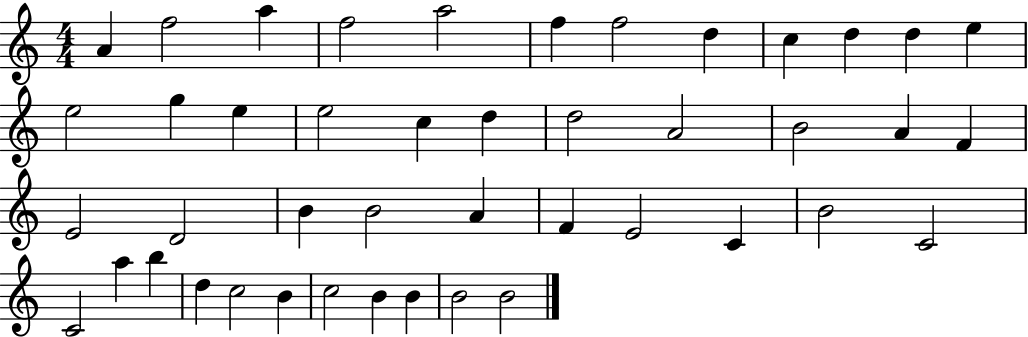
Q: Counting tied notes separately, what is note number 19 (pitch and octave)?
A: D5